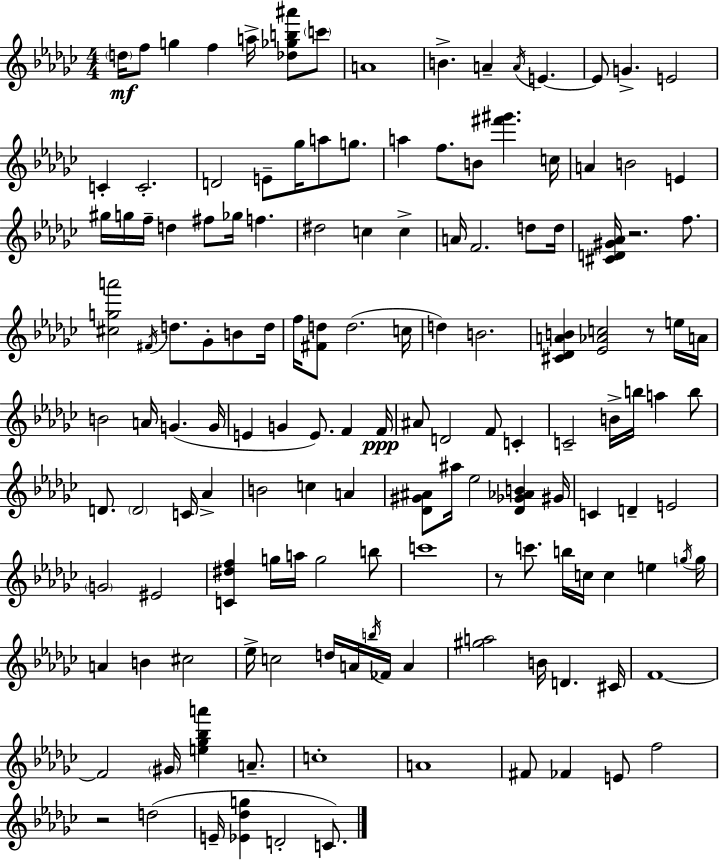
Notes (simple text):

D5/s F5/e G5/q F5/q A5/s [Db5,Gb5,B5,A#6]/e C6/e A4/w B4/q. A4/q {A4/s} E4/q. E4/e G4/q. E4/h C4/q C4/h. D4/h E4/e Gb5/s A5/e G5/e. A5/q F5/e. B4/e [F#6,G#6]/q. C5/s A4/q B4/h E4/q G#5/s G5/s F5/s D5/q F#5/e Gb5/s F5/q. D#5/h C5/q C5/q A4/s F4/h. D5/e D5/s [C#4,D4,G#4,Ab4]/s R/h. F5/e. [C#5,G5,A6]/h {F#4/s} D5/e. Gb4/e B4/e D5/s F5/s [F#4,D5]/e D5/h. C5/s D5/q B4/h. [C#4,Db4,A4,B4]/q [Eb4,Ab4,C5]/h R/e E5/s A4/s B4/h A4/s G4/q. G4/s E4/q G4/q E4/e. F4/q F4/s A#4/e D4/h F4/e C4/q C4/h B4/s B5/s A5/q B5/e D4/e. D4/h C4/s Ab4/q B4/h C5/q A4/q [Db4,G#4,A#4]/e A#5/s Eb5/h [Db4,Gb4,Ab4,B4]/q G#4/s C4/q D4/q E4/h G4/h E#4/h [C4,D#5,F5]/q G5/s A5/s G5/h B5/e C6/w R/e C6/e. B5/s C5/s C5/q E5/q {G5/s} G5/s A4/q B4/q C#5/h Eb5/s C5/h D5/s A4/s {B5/s} Fb4/s A4/q [G#5,A5]/h B4/s D4/q. C#4/s F4/w F4/h G#4/s [E5,Gb5,Bb5,A6]/q A4/e. C5/w A4/w F#4/e Fb4/q E4/e F5/h R/h D5/h E4/s [Eb4,Db5,G5]/q D4/h C4/e.